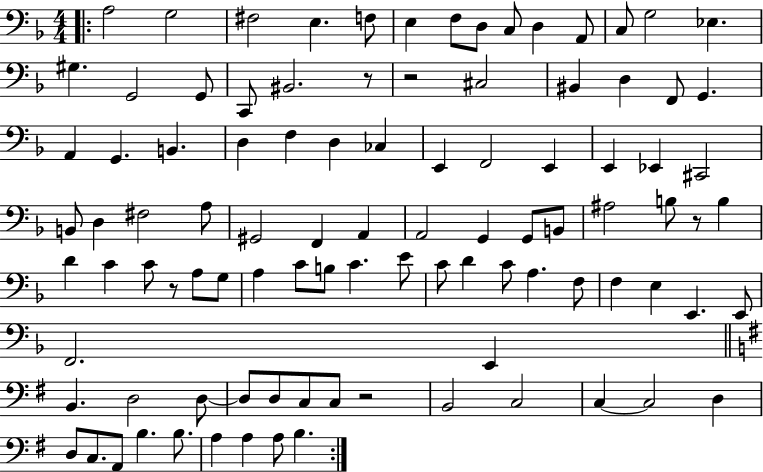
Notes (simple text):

A3/h G3/h F#3/h E3/q. F3/e E3/q F3/e D3/e C3/e D3/q A2/e C3/e G3/h Eb3/q. G#3/q. G2/h G2/e C2/e B#2/h. R/e R/h C#3/h B#2/q D3/q F2/e G2/q. A2/q G2/q. B2/q. D3/q F3/q D3/q Cb3/q E2/q F2/h E2/q E2/q Eb2/q C#2/h B2/e D3/q F#3/h A3/e G#2/h F2/q A2/q A2/h G2/q G2/e B2/e A#3/h B3/e R/e B3/q D4/q C4/q C4/e R/e A3/e G3/e A3/q C4/e B3/e C4/q. E4/e C4/e D4/q C4/e A3/q. F3/e F3/q E3/q E2/q. E2/e F2/h. E2/q B2/q. D3/h D3/e D3/e D3/e C3/e C3/e R/h B2/h C3/h C3/q C3/h D3/q D3/e C3/e. A2/e B3/q. B3/e. A3/q A3/q A3/e B3/q.